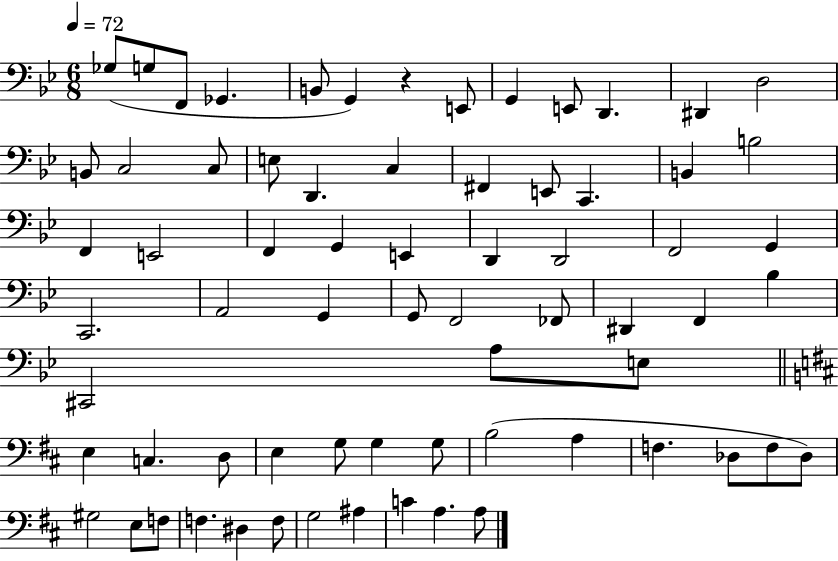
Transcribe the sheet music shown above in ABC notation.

X:1
T:
M:6/8
L:1/8
Q:1/4=72
K:Bb clef=bass
(_G, =G, F,, _G,,3 | =B,, G,,2) z2 =E,, | G,,2 =E,, D,,3 | ^D,,2 =D,4 |
=B,, C,4 C, | =E, D,,3 C,2 | ^F,,2 =E,, C,,3 | =B,,2 =B,4 |
F,,2 =E,,4 | F,,2 G,,2 =E,,2 | D,,2 D,,4 | F,,4 G,,2 |
C,,6 | A,,4 G,,2 | G,, F,,4 _F,, | ^D,,2 F,,2 B,2 |
^C,,4 A, =E, ||
K:Bm clef=bass
E,2 =C,3 D, | E,2 G, G,2 G, | (B,4 A,2 | =F,3 _D, =F, _D,) |
^G,4 E, =F, | =F,3 ^D,2 =F, | G,4 ^A,2 | =C2 A,3 A, |]